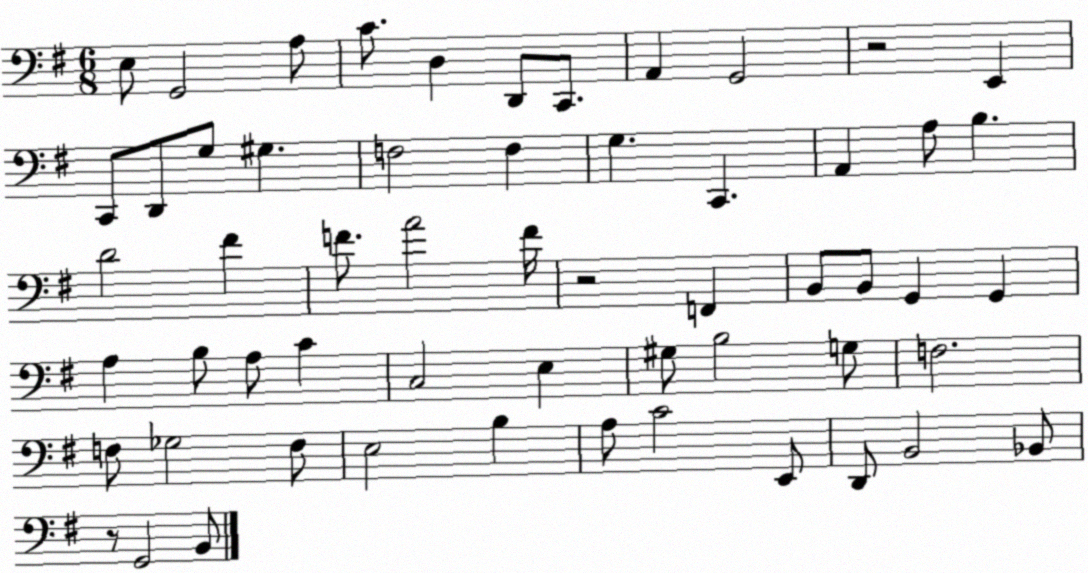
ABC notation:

X:1
T:
M:6/8
L:1/8
K:G clef=bass
E, G,,4 A, | C3/2 D,2 D,, C,,3/2 | A,,2 G,,4 | z4 E,,2 |
C,, D,, G, ^G,3 | =F,4 =F,2 | G,3 C,,3 | A,,2 A, B,3 |
D4 F2 | =F3/2 A4 =F/2 | z4 =F,,2 | B,, B,, G,,2 G,,2 |
A,2 B, A, C2 | C,4 E,2 | ^G, B,4 =G, | =F,6 |
=F, _G,4 =F, | E,4 B,2 | A, C4 E,, | D,, B,,4 _B,, |
z G,,4 B,, |]